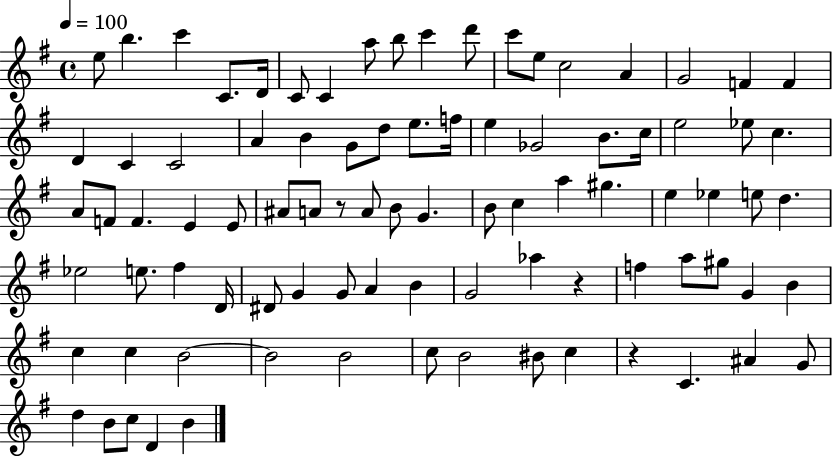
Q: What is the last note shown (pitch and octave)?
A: B4